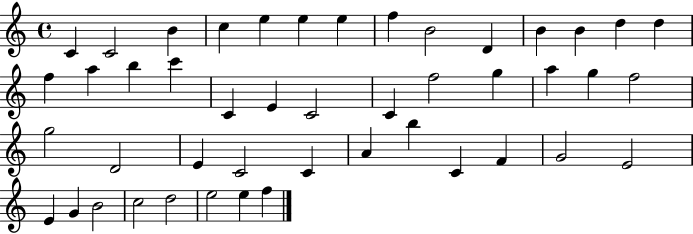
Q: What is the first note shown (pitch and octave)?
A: C4